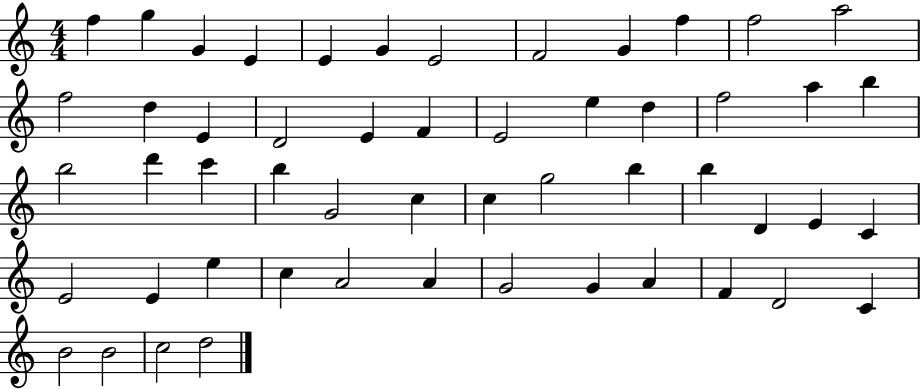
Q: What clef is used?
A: treble